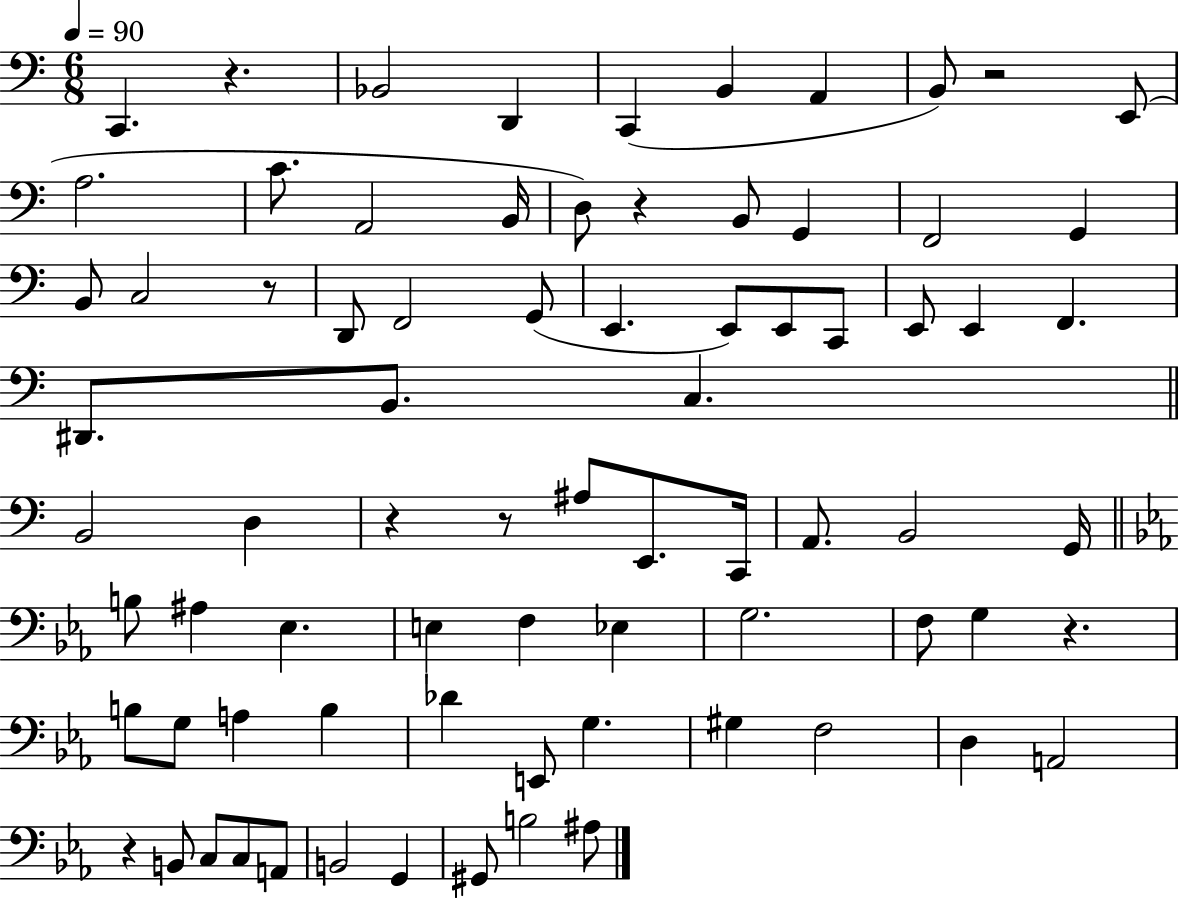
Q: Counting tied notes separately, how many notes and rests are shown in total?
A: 77